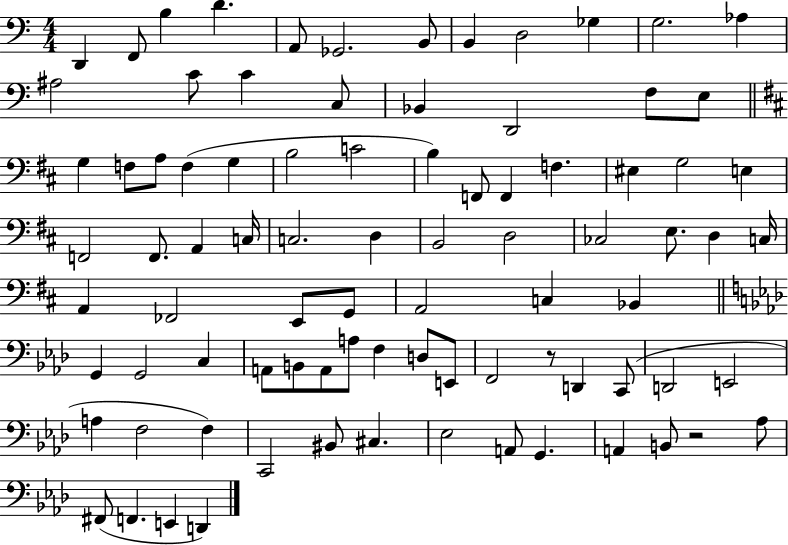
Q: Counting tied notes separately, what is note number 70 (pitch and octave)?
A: F3